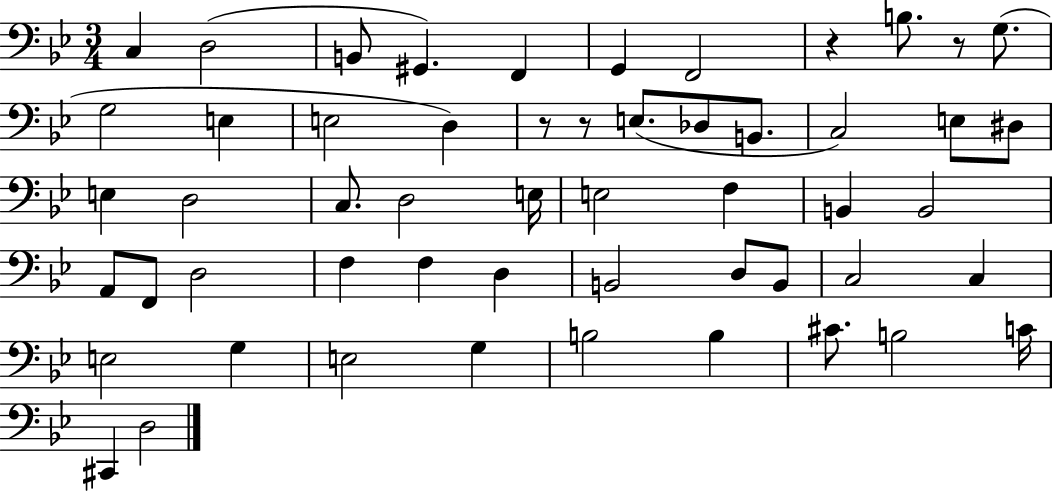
C3/q D3/h B2/e G#2/q. F2/q G2/q F2/h R/q B3/e. R/e G3/e. G3/h E3/q E3/h D3/q R/e R/e E3/e. Db3/e B2/e. C3/h E3/e D#3/e E3/q D3/h C3/e. D3/h E3/s E3/h F3/q B2/q B2/h A2/e F2/e D3/h F3/q F3/q D3/q B2/h D3/e B2/e C3/h C3/q E3/h G3/q E3/h G3/q B3/h B3/q C#4/e. B3/h C4/s C#2/q D3/h